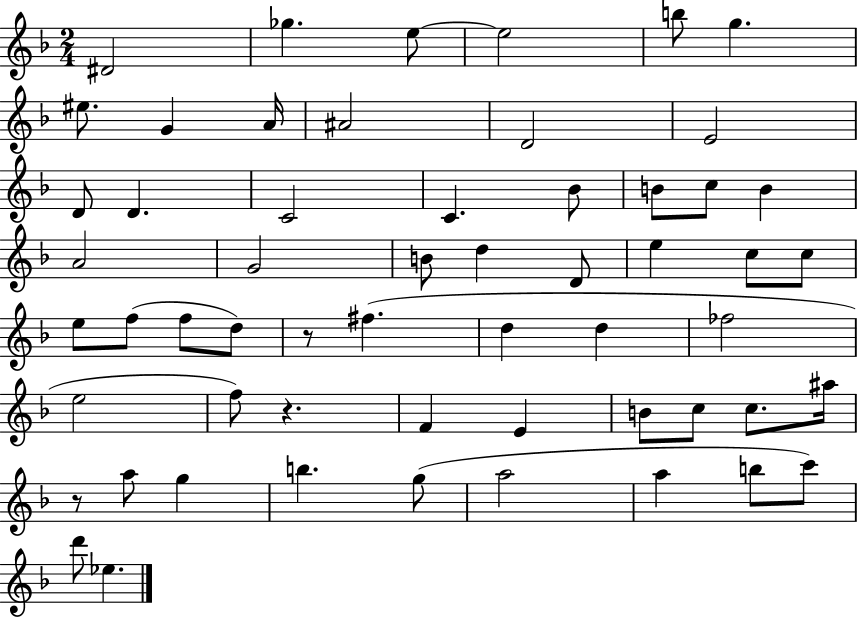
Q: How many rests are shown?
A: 3